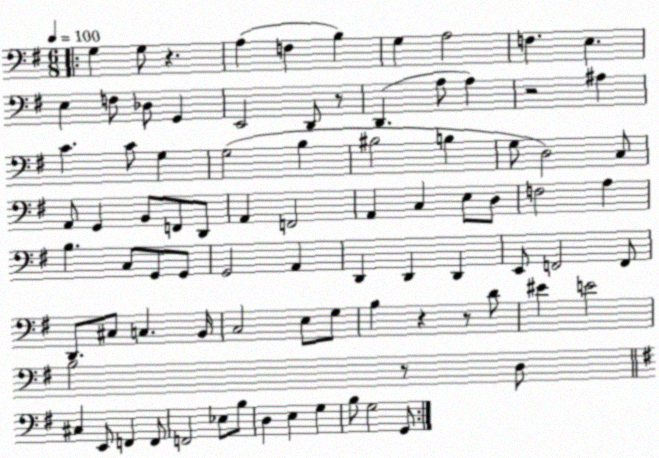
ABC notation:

X:1
T:
M:6/8
L:1/8
Q:1/4=100
K:G clef=bass
|: G,2 G, z3 | (A,2 =F,2 B,2) | G,2 A,4 | =F,3 E,3 |
E,2 =F, _D, G,,2 | E,,4 D,, z | (D,,3 A, A,2) | z4 ^A,2 |
C3 C G,2 | (G,4 B,2 | ^B,4 =B,2 | G, D,4) C, |
A,, G,,2 B,, =F,, D,, | A,,2 =F,,4 | A,,2 C,2 E, D, | =F,4 A,2 |
B,3 C, G,, G,, | G,,4 A,,2 | D,,2 D,,2 D,,2 | E,, =F,,4 =F,, |
D,,3/2 ^C, =C,3 B,,/2 | C,4 E, G, | B,2 z2 z D | ^E2 =E4 |
B,4 z D, ||
K:Em clef=bass
^C,2 E,, =F,,2 =F,, | =F,,4 _E, B, | D,2 E,2 G,2 | B, G,4 G,, :|